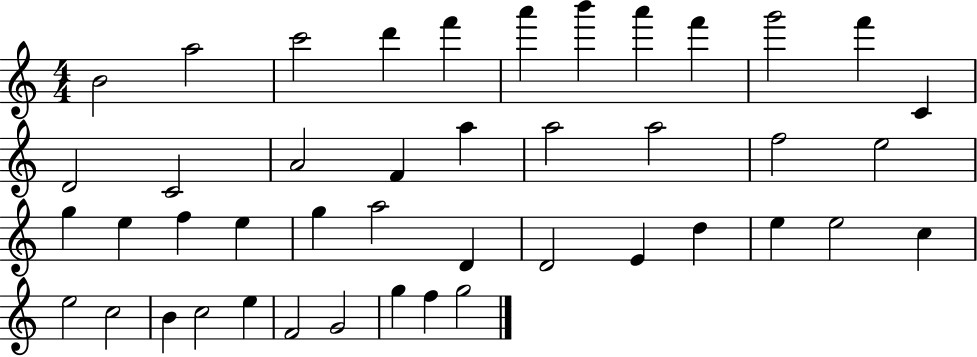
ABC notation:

X:1
T:
M:4/4
L:1/8
K:C
B4 a4 | c'4 d'2 f'2 | a'2 b'2 a'2 f'2 | g'4 f'2 C2 |
D4 C4 | A4 F2 a2 | a4 a4 | f4 e4 |
g2 e2 f2 e2 | g2 a4 D2 | D4 E2 d2 | e2 e4 c2 |
e4 c4 | B2 c4 e2 | F4 G4 | g2 f2 g4 |]